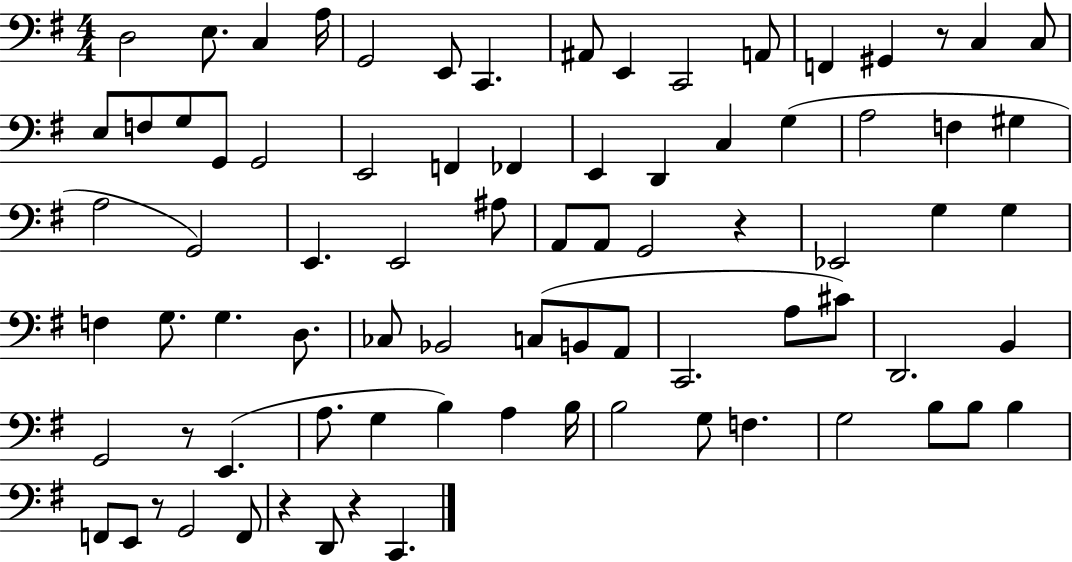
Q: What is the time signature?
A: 4/4